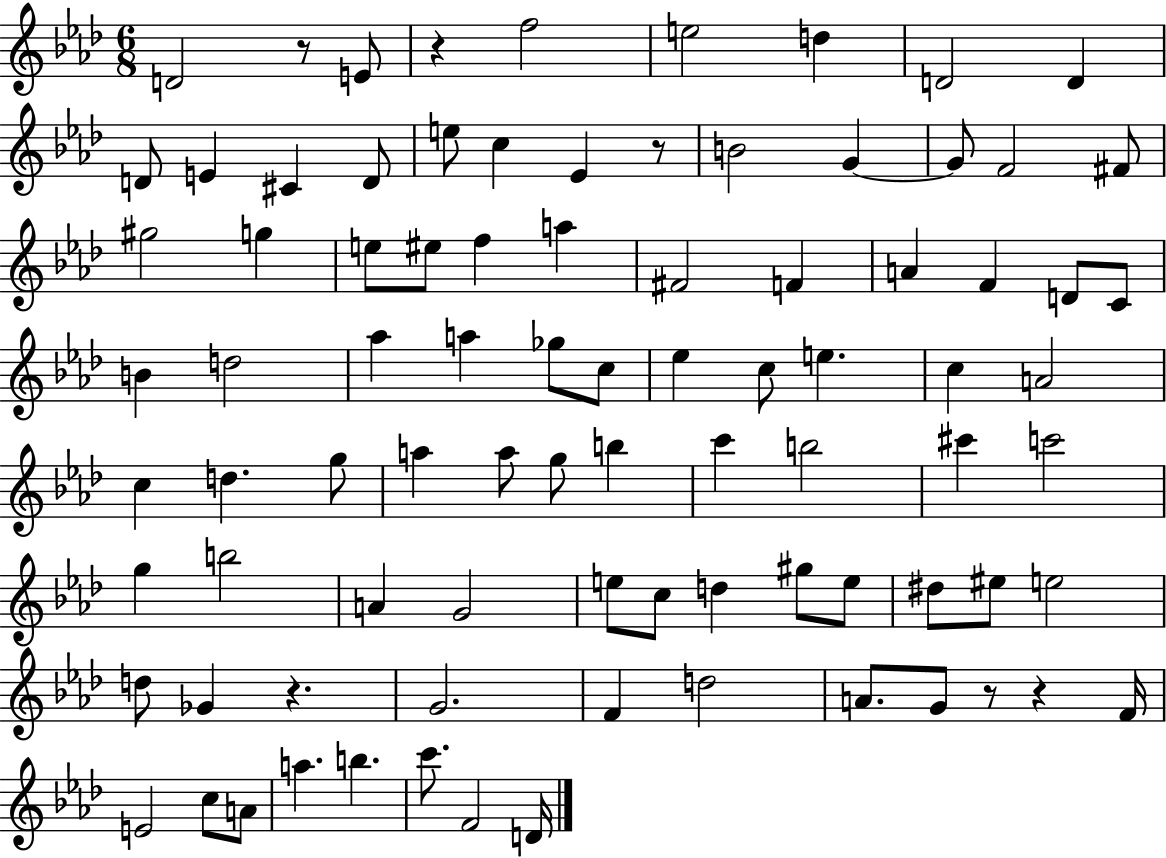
X:1
T:
M:6/8
L:1/8
K:Ab
=D4 z =E | z2 f4 | =e4 =d2 | =D4 =D2 |
=D =E2 ^C2 =D | =e c2 _E2 z | =B4 G2- | G F4 ^F |
^g4 =g2 | =e ^e f2 =a2 | ^F4 =F2 | =A2 F2 =D C |
=B2 =d4 | a2 =a2 _g c | e2 c =e3 | c2 =A4 |
c2 =d3 g | =a2 =a g =b2 | c'2 =b4 | ^c'2 =c'4 |
g2 =b4 | =A2 G4 | =e c =d2 ^g =e | ^d ^e =e4 |
=d _G2 z3 | G6 | F2 =d4 | =A3/2 G z z2 F/2 |
=E4 c =A | =a3 =b3 | c'3/2 F4 =D/2 |]